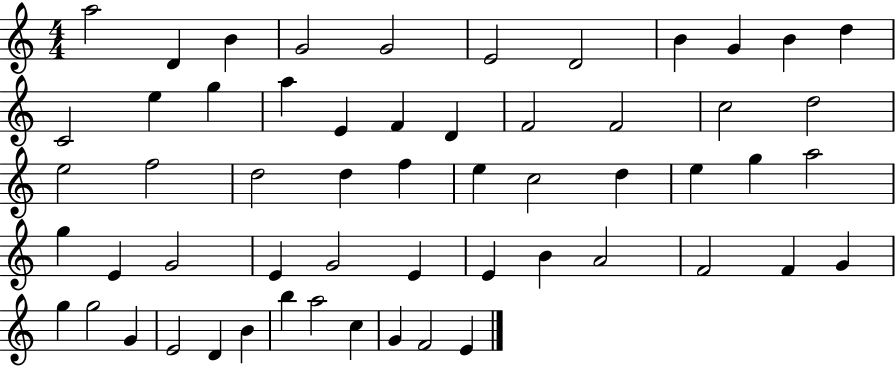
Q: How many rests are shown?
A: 0